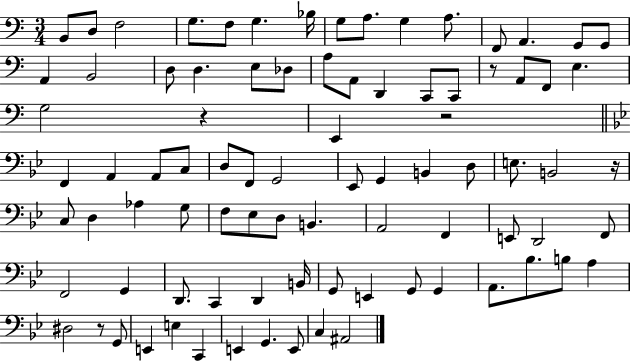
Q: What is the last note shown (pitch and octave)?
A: A#2